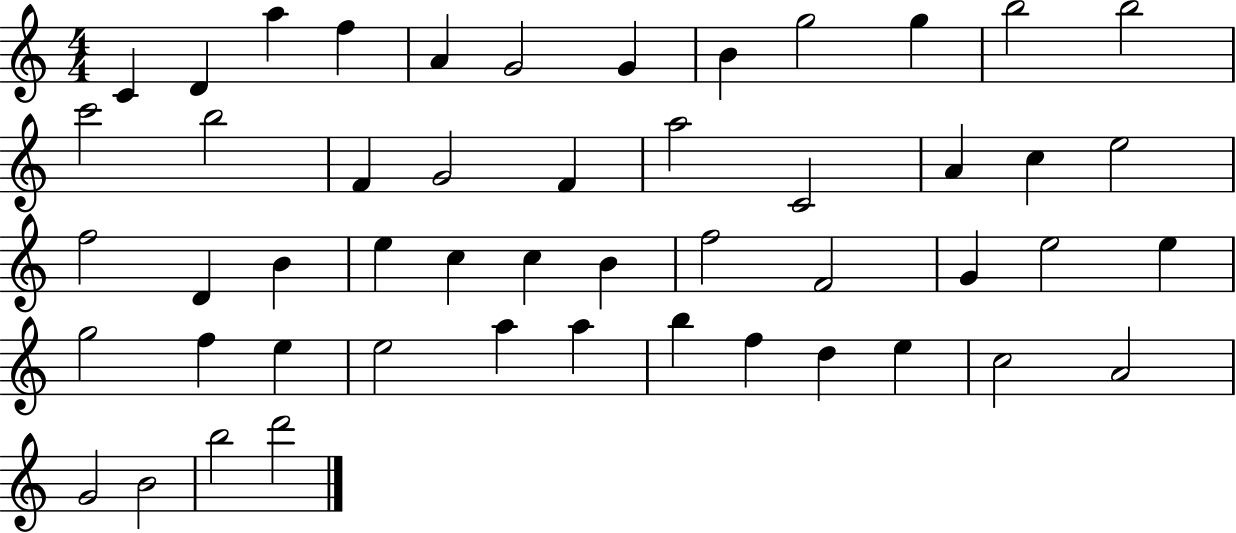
{
  \clef treble
  \numericTimeSignature
  \time 4/4
  \key c \major
  c'4 d'4 a''4 f''4 | a'4 g'2 g'4 | b'4 g''2 g''4 | b''2 b''2 | \break c'''2 b''2 | f'4 g'2 f'4 | a''2 c'2 | a'4 c''4 e''2 | \break f''2 d'4 b'4 | e''4 c''4 c''4 b'4 | f''2 f'2 | g'4 e''2 e''4 | \break g''2 f''4 e''4 | e''2 a''4 a''4 | b''4 f''4 d''4 e''4 | c''2 a'2 | \break g'2 b'2 | b''2 d'''2 | \bar "|."
}